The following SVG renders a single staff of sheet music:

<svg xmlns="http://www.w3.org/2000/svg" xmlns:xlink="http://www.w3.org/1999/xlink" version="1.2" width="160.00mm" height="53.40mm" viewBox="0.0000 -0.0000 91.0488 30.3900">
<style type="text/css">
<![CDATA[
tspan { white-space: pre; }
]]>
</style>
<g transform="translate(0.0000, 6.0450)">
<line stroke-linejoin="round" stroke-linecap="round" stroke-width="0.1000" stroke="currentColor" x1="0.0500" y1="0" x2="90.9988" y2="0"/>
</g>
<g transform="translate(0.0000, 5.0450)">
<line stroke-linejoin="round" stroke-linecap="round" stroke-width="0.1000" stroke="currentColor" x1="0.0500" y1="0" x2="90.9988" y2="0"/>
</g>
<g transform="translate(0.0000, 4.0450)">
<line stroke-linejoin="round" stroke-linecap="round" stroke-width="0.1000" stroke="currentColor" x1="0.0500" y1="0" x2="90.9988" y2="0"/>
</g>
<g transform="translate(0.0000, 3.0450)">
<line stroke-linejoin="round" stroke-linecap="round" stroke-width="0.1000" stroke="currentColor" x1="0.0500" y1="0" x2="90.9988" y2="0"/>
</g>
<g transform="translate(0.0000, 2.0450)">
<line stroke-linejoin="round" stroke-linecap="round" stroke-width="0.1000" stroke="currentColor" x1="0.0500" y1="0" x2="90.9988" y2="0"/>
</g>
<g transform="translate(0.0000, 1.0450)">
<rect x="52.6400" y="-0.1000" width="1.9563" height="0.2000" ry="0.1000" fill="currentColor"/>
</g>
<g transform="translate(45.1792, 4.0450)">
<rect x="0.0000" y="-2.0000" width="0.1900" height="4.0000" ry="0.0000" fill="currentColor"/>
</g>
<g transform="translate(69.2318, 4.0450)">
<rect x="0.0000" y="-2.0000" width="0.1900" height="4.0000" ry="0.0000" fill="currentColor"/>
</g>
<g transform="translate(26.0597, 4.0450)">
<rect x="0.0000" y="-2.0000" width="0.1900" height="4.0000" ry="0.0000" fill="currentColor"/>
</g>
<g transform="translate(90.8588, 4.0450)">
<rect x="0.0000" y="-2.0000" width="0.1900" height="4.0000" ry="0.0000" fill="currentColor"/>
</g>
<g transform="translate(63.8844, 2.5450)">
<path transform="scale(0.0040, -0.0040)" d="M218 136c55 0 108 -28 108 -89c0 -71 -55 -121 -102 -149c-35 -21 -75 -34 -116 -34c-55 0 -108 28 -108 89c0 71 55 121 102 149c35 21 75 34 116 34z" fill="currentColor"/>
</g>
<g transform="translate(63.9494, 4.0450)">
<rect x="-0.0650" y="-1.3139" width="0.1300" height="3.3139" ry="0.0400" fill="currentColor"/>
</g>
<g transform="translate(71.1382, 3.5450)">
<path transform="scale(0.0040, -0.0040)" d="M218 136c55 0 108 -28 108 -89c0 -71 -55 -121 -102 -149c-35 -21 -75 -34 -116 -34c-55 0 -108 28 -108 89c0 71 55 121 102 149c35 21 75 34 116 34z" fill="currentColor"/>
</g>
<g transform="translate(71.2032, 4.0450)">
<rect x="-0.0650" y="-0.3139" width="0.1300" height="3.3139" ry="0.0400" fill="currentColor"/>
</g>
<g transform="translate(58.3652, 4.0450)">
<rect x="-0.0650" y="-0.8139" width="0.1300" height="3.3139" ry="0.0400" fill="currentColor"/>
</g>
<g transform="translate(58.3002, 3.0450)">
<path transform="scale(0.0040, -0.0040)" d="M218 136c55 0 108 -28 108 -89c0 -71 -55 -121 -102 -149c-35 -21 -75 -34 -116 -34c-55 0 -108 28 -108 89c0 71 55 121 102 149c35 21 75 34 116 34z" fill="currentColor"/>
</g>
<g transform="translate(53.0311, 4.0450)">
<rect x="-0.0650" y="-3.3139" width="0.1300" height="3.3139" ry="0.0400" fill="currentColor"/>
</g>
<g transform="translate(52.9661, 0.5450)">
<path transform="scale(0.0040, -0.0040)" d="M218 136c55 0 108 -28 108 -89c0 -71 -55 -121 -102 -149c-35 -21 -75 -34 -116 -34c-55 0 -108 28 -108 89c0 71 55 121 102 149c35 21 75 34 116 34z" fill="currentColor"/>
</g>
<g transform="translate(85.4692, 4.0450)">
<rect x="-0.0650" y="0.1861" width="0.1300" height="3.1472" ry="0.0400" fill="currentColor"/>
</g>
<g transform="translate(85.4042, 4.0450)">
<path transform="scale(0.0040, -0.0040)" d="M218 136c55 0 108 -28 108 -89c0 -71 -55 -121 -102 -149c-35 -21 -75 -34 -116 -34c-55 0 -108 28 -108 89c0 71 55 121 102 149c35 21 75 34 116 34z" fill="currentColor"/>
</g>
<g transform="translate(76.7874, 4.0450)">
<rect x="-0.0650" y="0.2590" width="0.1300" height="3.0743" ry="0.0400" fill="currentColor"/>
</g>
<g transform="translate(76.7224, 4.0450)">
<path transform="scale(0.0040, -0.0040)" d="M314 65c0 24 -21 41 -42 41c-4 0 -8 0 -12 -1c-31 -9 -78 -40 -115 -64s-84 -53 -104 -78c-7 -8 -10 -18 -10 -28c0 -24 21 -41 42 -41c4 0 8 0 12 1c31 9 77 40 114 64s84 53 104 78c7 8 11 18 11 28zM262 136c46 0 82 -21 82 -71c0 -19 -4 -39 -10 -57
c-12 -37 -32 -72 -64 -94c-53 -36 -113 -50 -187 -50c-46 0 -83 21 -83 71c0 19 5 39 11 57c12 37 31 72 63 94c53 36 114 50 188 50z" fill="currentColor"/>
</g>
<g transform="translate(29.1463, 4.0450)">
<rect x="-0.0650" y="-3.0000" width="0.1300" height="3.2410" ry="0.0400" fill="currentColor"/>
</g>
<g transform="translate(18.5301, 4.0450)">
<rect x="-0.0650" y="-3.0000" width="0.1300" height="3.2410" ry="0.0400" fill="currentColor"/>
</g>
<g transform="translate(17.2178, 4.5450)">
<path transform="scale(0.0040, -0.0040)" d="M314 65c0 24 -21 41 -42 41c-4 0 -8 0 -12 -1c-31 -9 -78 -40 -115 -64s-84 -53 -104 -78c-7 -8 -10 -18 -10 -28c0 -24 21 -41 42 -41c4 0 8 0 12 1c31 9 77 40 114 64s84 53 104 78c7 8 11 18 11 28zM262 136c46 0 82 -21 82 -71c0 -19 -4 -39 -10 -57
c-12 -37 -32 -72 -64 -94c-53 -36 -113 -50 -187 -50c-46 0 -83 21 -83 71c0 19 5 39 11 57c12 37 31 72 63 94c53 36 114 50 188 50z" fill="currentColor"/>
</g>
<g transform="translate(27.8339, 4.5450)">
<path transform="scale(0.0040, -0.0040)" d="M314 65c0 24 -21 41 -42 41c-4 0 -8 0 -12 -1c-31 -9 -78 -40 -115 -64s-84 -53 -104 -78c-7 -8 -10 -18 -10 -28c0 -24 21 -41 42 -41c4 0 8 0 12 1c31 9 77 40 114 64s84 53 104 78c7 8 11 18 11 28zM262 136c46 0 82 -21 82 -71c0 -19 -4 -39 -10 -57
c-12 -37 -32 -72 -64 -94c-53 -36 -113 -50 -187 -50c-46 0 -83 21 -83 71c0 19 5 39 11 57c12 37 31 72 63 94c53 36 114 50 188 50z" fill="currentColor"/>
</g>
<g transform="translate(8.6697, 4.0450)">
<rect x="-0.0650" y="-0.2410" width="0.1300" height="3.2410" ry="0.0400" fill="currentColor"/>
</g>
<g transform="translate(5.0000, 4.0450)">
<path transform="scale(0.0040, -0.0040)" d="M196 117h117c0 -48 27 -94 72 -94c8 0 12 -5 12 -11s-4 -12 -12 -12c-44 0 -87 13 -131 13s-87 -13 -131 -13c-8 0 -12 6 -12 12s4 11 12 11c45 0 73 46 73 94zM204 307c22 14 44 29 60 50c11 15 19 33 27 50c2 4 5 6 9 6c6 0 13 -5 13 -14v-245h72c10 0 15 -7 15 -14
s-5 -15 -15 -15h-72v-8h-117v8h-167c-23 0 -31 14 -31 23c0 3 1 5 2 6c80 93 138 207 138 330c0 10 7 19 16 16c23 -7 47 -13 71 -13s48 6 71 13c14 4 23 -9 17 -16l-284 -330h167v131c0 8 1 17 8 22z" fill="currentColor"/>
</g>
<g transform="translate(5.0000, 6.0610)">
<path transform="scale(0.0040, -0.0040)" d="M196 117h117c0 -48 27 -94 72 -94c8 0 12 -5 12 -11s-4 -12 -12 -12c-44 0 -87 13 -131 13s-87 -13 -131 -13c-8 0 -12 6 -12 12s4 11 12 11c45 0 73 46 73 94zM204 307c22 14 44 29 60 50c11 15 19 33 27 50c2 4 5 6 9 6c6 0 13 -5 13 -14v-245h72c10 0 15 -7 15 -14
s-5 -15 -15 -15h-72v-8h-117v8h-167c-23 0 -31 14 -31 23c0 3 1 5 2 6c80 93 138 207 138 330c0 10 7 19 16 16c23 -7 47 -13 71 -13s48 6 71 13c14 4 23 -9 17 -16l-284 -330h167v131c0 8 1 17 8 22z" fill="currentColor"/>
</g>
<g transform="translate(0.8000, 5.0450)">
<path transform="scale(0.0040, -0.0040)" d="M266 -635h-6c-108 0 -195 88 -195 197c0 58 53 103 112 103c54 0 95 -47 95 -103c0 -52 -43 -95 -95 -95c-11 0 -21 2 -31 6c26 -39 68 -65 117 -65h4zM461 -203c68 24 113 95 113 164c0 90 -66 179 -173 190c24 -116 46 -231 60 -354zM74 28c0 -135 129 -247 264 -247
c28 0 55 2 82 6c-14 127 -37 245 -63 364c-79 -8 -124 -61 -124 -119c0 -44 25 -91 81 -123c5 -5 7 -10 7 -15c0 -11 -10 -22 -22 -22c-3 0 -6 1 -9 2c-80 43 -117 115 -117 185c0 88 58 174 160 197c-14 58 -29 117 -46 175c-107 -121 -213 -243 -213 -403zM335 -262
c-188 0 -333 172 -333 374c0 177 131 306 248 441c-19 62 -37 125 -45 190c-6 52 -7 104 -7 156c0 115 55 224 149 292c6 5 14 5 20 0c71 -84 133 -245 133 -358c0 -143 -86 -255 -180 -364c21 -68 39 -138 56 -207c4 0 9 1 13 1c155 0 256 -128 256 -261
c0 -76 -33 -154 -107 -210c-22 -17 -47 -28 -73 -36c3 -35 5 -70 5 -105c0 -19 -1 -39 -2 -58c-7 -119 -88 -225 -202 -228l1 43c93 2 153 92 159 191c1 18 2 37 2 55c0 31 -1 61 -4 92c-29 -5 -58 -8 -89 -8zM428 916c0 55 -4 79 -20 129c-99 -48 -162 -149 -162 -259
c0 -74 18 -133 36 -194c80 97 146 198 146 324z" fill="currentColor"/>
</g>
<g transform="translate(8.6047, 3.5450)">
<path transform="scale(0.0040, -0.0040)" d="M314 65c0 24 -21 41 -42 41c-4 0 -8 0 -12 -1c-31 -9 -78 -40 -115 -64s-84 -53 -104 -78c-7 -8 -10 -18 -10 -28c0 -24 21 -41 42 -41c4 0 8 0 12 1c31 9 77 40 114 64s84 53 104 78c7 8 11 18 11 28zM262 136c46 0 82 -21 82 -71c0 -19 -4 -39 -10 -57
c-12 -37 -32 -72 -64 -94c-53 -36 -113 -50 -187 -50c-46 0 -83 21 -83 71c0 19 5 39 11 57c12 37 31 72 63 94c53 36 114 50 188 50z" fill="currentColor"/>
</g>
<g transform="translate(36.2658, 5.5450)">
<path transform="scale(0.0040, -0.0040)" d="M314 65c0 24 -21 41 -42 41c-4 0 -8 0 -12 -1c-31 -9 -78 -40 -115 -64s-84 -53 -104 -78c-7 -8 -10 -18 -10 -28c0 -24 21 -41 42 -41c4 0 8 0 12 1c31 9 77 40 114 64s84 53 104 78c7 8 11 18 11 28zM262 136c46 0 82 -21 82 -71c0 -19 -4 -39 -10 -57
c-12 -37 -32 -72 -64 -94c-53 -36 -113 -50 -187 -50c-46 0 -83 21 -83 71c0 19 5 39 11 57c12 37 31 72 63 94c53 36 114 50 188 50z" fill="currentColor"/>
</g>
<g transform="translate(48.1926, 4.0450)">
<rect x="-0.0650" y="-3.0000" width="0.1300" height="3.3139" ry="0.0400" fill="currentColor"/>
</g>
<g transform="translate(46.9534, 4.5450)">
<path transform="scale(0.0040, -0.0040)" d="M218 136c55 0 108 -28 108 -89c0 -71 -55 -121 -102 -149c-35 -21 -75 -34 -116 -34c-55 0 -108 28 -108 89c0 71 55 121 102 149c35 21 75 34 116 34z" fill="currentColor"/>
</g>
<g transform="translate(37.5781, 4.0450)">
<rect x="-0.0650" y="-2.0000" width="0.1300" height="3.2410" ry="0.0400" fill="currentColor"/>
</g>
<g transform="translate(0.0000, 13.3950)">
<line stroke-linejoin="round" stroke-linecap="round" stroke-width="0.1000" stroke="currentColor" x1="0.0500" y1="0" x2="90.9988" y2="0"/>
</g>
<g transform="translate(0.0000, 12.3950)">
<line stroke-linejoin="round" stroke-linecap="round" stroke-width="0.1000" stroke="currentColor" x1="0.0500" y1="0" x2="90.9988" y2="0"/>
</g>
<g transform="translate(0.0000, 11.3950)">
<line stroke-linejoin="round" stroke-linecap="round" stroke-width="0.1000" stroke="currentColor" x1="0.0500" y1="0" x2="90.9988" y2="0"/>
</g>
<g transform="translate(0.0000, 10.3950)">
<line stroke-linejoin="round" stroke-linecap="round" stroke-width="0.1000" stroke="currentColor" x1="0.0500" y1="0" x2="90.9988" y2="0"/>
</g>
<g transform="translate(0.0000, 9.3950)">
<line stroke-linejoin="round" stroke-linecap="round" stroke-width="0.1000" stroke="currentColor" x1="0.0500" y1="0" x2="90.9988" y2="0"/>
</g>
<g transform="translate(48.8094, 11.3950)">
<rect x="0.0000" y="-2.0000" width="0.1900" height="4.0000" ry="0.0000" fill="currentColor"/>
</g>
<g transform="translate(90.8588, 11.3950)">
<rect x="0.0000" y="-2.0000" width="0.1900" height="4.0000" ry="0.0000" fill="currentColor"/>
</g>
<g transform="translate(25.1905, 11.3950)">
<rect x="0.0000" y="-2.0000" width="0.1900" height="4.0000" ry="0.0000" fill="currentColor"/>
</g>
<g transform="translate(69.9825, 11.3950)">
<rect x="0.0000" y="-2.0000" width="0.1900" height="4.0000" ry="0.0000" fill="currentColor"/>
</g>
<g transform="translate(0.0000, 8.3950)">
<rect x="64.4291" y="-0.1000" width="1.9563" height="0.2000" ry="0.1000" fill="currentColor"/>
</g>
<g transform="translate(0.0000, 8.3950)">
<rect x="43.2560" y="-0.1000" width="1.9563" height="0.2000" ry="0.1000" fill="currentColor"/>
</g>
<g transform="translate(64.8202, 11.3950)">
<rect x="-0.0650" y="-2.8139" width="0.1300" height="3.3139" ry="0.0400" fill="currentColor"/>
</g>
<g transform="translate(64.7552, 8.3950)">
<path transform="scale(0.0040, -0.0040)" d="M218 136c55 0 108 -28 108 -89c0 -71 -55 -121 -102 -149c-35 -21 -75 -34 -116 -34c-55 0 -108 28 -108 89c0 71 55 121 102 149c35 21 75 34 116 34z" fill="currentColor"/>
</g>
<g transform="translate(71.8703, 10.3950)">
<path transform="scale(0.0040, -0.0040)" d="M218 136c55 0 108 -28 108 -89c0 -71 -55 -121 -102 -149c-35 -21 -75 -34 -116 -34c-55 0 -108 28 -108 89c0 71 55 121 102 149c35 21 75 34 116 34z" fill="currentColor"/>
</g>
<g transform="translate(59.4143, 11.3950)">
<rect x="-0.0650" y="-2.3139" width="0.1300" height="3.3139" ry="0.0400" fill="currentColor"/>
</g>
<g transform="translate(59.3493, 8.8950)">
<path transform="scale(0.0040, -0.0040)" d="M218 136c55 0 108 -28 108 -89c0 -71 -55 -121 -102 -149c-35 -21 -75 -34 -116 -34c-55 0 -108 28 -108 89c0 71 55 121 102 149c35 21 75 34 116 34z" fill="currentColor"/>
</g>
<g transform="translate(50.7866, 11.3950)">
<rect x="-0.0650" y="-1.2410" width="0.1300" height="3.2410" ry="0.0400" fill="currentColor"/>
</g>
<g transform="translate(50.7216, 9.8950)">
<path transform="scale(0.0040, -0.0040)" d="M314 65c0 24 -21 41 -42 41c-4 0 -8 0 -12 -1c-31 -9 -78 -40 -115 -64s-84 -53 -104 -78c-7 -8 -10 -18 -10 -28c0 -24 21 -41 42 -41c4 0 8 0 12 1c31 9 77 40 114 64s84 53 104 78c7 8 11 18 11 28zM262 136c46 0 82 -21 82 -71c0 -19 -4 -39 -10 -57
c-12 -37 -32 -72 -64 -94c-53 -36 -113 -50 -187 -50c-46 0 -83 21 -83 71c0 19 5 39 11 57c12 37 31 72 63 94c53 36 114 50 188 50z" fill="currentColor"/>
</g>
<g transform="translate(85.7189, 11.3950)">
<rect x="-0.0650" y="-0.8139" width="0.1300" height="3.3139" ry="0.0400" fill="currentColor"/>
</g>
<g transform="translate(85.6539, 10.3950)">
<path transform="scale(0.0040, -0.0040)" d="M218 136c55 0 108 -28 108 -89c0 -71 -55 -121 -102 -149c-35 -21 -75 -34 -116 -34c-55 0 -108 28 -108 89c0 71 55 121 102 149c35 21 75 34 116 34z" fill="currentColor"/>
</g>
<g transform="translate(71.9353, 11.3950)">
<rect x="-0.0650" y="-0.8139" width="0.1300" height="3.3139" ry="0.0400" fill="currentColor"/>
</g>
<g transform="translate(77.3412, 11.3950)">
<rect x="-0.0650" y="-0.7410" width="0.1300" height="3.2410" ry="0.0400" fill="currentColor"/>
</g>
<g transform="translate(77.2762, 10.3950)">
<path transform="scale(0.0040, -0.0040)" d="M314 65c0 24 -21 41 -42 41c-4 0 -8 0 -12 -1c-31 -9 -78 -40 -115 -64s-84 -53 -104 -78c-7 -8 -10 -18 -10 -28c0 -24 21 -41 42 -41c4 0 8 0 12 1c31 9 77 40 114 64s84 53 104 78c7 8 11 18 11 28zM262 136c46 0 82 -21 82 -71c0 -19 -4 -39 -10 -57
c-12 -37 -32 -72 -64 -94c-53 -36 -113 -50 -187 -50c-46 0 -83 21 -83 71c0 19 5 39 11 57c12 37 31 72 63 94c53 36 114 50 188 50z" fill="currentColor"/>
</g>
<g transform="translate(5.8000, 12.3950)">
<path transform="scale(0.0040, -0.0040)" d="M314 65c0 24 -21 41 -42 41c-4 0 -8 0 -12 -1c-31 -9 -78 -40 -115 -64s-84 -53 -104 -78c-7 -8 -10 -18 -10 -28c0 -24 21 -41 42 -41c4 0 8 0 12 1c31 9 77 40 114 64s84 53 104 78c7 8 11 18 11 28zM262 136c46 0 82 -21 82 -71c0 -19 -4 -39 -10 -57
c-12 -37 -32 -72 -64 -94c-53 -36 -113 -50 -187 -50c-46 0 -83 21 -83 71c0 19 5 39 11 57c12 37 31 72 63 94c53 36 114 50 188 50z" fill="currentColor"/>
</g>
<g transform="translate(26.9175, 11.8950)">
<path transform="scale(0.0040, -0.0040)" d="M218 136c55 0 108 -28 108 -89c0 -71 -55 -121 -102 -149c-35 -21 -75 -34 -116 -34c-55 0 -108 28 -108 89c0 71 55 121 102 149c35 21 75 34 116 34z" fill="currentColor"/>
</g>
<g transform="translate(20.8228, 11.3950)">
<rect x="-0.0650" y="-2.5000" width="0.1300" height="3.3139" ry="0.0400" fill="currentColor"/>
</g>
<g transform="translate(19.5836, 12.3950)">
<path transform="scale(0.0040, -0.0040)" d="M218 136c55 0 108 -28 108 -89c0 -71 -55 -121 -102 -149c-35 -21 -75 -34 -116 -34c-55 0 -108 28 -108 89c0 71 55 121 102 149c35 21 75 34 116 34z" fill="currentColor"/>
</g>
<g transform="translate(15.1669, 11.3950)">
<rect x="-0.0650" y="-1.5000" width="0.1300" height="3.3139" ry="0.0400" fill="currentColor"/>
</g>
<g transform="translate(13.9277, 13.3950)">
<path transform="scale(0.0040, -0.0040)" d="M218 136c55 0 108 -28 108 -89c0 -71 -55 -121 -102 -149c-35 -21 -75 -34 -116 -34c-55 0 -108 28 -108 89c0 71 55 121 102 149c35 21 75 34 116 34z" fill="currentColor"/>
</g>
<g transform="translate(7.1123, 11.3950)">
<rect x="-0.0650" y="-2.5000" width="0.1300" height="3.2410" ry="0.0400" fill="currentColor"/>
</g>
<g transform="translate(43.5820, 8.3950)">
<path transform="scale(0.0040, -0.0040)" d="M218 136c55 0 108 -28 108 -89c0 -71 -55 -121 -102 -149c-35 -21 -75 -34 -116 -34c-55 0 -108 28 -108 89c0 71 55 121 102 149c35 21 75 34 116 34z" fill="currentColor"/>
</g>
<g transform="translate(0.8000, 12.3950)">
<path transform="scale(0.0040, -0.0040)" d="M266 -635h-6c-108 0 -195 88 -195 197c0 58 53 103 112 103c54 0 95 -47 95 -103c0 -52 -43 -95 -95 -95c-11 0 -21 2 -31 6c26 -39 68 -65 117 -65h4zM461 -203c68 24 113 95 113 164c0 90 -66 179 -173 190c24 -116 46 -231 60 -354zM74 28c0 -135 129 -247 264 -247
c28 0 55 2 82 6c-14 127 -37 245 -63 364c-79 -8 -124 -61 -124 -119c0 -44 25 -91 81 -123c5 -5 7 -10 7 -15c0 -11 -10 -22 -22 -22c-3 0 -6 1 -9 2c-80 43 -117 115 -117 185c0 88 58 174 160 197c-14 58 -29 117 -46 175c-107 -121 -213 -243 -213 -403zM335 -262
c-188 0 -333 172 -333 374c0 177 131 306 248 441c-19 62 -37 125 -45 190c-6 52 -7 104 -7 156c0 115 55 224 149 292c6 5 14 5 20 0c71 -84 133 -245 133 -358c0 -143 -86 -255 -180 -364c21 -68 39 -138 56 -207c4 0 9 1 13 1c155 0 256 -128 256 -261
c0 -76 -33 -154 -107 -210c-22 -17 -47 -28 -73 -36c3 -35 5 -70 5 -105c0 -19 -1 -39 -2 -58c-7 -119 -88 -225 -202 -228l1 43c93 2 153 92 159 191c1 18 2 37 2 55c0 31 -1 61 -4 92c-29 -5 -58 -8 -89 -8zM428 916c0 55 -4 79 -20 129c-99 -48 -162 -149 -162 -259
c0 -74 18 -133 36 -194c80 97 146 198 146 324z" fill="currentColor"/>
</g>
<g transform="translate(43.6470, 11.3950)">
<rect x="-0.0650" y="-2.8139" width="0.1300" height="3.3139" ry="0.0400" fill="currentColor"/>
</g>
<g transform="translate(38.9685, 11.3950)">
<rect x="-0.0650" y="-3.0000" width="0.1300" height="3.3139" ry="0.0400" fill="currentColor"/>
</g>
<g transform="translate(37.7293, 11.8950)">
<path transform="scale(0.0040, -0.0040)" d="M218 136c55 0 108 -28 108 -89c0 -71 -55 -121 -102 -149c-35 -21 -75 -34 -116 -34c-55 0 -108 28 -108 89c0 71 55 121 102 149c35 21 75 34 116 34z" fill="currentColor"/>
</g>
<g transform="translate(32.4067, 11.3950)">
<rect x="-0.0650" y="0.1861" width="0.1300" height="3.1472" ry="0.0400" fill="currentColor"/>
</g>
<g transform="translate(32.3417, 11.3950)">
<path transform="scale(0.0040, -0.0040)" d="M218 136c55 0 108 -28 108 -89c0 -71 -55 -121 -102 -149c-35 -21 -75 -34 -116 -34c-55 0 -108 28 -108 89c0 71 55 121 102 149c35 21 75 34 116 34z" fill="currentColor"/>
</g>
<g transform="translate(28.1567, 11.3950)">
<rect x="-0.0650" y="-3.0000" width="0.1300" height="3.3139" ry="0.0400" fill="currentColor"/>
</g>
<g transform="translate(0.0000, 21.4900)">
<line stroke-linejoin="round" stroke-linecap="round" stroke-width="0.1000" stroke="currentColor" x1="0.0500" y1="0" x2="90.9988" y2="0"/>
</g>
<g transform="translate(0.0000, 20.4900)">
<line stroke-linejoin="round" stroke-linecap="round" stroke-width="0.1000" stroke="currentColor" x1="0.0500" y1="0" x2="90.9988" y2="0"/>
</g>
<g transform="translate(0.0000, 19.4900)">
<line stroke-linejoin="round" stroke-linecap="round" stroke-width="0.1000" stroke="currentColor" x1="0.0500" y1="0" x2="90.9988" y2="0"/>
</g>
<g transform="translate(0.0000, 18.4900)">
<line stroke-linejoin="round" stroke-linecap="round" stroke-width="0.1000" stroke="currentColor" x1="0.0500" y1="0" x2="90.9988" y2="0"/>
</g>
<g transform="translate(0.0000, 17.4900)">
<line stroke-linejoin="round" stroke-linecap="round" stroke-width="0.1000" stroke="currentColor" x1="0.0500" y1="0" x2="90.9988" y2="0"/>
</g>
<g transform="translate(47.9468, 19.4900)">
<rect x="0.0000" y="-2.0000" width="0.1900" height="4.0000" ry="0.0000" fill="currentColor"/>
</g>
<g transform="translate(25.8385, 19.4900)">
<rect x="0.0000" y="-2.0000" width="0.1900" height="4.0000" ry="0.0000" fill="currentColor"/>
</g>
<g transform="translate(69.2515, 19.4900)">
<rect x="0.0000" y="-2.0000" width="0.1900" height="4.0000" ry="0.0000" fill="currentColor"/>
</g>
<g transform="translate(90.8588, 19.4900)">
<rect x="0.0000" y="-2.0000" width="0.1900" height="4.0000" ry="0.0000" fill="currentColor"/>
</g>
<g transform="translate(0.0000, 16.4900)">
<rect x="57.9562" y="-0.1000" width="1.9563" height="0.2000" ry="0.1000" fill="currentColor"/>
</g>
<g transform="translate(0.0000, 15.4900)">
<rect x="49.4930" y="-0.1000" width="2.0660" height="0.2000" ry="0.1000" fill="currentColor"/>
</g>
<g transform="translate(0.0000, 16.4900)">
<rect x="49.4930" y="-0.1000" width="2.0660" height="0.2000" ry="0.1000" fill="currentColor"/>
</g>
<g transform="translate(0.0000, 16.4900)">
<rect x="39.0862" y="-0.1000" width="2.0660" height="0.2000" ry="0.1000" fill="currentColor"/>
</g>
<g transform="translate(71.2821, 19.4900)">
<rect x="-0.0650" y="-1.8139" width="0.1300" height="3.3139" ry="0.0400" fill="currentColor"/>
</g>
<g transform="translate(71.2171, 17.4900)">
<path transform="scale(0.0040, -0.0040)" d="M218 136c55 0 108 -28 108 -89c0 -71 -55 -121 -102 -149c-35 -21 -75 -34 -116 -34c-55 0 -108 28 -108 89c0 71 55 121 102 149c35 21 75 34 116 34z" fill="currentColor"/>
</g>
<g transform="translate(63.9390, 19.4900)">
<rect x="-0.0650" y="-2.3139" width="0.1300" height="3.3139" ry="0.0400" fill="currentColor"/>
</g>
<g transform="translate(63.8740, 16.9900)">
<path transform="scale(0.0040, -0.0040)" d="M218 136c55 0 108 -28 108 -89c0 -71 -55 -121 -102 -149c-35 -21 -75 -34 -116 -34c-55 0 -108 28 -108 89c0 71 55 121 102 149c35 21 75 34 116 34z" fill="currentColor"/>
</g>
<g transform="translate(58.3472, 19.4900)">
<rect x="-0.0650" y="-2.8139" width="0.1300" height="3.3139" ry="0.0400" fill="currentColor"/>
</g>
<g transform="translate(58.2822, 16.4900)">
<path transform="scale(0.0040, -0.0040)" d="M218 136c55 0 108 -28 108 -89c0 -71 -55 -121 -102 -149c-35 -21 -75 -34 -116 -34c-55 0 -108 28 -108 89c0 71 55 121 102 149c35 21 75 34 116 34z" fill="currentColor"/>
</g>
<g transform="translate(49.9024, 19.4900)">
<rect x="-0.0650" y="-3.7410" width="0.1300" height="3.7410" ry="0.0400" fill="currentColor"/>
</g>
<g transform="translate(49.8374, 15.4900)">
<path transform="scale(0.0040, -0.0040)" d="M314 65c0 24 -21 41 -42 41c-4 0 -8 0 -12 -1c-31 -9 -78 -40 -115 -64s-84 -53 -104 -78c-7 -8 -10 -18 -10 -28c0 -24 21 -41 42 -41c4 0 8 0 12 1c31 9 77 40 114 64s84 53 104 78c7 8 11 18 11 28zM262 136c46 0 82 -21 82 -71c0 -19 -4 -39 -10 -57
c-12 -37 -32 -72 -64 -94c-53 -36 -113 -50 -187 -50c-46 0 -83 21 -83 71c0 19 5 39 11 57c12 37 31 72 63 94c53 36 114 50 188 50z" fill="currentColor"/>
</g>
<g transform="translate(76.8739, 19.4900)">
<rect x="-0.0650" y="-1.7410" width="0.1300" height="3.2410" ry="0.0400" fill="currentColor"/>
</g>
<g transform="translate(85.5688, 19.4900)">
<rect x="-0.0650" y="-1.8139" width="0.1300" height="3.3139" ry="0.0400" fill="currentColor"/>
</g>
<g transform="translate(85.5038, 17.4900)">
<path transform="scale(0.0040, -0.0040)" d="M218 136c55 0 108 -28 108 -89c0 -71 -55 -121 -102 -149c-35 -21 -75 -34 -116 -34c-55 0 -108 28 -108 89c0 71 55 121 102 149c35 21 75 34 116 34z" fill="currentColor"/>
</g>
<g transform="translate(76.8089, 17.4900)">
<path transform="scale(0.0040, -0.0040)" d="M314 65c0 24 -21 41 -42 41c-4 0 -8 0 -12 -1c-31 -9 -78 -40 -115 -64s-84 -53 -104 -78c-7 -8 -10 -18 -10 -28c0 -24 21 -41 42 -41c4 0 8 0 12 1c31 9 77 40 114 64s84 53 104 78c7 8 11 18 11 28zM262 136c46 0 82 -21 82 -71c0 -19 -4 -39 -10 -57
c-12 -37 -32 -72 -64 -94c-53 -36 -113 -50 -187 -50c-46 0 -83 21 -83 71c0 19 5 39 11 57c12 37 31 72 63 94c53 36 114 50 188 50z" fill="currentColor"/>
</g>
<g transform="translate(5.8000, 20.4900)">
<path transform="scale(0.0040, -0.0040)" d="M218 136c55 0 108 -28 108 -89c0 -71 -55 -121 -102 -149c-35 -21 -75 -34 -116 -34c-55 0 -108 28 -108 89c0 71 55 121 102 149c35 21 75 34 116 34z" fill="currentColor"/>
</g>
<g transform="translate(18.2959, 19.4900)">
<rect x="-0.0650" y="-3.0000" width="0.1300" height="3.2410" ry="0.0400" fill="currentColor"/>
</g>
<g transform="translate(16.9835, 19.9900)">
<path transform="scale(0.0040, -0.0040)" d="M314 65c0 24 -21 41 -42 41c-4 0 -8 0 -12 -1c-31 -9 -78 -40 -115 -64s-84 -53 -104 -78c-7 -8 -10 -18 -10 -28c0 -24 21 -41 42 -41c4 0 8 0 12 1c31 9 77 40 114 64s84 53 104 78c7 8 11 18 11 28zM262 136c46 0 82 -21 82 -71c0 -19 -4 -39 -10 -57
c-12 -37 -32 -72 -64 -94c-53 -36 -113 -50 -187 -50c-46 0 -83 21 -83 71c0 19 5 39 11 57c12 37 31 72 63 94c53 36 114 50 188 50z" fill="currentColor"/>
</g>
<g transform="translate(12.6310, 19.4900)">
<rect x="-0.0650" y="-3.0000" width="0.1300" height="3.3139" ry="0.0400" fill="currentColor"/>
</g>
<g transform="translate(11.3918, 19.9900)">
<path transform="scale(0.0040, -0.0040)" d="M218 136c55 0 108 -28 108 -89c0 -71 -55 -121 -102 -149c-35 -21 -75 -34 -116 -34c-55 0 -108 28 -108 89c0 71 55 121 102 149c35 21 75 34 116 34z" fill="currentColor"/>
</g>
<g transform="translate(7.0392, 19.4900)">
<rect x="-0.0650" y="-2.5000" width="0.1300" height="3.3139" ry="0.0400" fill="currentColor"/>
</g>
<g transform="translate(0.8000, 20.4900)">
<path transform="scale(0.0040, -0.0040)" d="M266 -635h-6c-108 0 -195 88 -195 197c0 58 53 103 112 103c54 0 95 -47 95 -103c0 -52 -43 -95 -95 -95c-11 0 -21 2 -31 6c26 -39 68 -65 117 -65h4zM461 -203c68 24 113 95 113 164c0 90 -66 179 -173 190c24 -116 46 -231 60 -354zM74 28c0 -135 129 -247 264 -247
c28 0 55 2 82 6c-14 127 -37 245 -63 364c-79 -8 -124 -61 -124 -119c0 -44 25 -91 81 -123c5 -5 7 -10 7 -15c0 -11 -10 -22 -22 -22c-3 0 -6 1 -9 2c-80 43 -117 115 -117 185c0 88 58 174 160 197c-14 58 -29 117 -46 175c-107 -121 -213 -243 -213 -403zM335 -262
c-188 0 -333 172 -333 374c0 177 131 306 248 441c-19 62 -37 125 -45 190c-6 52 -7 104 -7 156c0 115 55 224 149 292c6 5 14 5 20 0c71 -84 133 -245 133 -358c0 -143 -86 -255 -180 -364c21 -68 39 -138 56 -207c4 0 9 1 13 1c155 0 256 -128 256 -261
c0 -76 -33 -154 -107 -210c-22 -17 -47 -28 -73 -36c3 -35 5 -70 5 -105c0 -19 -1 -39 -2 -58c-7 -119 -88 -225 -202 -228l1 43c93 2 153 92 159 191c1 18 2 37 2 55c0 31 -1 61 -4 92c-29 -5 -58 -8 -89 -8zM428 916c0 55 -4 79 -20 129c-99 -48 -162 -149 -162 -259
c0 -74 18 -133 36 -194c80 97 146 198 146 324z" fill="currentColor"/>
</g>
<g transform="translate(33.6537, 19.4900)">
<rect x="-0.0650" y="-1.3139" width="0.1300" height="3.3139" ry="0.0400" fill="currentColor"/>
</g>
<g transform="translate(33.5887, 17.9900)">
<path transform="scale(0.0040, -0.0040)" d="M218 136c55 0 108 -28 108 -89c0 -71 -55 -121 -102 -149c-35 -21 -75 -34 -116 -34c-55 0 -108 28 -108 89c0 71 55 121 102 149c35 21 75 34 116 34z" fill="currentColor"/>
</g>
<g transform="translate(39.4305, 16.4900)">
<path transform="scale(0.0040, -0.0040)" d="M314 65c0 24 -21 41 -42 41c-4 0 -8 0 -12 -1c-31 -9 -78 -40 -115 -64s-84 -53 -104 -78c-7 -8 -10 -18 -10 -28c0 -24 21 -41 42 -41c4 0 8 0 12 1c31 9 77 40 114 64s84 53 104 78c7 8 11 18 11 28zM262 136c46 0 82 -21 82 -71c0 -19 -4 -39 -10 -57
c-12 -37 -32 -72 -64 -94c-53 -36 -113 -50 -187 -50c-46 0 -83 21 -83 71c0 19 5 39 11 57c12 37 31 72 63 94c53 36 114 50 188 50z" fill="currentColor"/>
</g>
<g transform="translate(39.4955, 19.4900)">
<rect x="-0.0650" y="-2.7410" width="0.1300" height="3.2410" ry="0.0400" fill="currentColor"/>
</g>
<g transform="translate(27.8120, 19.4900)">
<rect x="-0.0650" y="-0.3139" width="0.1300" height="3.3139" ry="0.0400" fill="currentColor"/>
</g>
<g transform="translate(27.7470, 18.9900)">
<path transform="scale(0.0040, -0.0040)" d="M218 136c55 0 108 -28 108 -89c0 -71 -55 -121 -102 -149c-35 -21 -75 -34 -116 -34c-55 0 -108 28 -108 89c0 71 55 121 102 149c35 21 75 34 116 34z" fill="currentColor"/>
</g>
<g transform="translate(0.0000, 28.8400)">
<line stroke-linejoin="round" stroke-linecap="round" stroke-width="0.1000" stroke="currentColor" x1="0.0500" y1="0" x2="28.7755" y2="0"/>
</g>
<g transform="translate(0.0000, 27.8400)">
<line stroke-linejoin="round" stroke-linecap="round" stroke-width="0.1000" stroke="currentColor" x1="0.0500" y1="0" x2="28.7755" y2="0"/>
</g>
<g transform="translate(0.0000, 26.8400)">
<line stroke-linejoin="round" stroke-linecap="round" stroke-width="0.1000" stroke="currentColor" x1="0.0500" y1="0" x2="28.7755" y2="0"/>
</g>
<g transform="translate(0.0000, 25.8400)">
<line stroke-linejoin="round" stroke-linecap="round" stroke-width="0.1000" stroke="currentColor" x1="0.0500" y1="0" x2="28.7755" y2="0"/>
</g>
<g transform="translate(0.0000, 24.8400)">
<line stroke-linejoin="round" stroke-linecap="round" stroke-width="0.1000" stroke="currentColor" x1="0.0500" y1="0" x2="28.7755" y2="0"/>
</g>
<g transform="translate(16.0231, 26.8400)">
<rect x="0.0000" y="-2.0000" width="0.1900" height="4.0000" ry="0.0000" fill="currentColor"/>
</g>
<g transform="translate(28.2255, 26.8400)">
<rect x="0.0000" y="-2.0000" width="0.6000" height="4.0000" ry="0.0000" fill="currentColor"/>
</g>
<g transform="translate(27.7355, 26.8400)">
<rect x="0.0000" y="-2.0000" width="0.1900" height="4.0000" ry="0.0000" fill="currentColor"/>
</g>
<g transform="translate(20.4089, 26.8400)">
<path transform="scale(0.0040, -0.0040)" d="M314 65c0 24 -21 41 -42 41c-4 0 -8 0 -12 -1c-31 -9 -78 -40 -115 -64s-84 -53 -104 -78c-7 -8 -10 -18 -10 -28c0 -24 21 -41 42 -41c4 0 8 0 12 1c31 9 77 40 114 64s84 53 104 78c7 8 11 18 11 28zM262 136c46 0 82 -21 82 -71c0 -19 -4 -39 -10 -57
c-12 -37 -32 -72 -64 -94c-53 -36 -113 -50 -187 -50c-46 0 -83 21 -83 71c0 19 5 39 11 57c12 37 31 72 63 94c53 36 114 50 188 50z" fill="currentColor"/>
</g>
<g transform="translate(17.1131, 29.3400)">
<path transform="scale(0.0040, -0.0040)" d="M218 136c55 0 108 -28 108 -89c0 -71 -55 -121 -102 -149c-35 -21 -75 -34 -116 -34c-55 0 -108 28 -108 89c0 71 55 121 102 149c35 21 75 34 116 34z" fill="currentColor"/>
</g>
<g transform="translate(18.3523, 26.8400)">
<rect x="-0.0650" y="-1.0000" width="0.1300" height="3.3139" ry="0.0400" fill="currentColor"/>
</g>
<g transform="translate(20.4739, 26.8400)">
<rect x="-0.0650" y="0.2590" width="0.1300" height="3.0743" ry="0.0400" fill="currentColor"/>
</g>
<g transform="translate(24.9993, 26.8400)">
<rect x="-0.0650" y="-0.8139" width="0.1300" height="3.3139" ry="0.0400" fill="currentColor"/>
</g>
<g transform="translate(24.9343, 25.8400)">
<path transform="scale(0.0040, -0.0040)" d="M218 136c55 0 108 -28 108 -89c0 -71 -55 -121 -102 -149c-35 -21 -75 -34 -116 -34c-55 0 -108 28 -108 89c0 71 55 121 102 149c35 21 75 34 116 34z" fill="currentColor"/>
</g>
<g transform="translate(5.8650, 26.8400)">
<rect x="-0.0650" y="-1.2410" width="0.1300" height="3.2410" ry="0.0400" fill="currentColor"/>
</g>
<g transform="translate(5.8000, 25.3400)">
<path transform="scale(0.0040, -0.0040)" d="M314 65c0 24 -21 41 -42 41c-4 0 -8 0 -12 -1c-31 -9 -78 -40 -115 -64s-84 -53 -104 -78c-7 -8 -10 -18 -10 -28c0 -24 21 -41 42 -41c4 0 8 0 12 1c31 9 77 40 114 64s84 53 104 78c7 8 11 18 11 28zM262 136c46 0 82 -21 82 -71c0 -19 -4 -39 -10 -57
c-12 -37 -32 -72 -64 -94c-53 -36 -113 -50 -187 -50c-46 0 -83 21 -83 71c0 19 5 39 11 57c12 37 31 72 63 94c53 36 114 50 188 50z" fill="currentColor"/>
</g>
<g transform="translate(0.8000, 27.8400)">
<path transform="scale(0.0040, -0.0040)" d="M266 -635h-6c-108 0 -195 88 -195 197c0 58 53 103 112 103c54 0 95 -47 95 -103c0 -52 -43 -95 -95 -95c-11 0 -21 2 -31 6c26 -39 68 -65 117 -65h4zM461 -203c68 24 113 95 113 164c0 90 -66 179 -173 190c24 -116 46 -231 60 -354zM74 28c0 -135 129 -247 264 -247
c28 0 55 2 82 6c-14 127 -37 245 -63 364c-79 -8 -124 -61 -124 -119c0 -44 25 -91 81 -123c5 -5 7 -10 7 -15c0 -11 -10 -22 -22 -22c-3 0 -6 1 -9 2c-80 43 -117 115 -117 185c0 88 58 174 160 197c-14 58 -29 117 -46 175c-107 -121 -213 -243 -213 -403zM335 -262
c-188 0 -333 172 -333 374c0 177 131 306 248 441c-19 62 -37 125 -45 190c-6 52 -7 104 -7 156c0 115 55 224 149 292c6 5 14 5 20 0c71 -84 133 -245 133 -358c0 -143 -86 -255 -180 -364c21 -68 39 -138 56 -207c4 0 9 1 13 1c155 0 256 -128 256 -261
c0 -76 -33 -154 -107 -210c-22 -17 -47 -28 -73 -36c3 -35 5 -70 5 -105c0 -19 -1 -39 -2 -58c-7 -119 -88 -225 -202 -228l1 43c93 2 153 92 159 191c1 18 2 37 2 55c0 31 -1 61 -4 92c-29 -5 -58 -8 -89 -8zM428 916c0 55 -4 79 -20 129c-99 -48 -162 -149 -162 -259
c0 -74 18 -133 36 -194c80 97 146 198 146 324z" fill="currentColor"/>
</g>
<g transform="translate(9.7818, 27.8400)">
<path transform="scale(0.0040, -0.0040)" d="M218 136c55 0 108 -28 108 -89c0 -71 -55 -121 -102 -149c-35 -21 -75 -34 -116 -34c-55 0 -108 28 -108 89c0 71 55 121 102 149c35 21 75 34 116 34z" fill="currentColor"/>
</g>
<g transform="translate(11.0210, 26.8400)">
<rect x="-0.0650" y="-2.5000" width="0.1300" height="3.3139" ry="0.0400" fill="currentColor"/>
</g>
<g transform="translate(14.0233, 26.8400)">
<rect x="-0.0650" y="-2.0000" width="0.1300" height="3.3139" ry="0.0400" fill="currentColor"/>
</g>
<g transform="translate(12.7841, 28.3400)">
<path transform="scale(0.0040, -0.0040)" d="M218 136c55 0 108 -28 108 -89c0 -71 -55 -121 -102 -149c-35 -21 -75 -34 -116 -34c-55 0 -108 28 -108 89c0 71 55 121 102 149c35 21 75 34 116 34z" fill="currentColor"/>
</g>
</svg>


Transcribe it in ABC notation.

X:1
T:
M:4/4
L:1/8
K:C
c4 A4 | A4 F4 | A2 b2 d2 e2 | c2 B4 B2 |
G4 E2 G2 | A2 B2 A2 a2 | e4 g2 a2 | d2 d4 d2 |
G2 A2 A4 | c2 e2 a4 | c'4 a2 g2 | f2 f4 f2 |
e4 G2 F2 | D2 B4 d2 |]